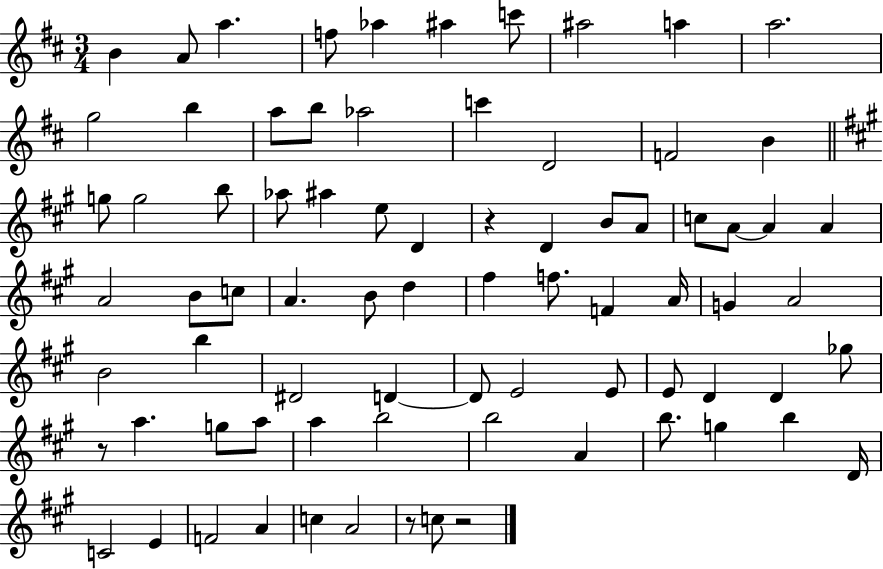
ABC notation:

X:1
T:
M:3/4
L:1/8
K:D
B2 A a3 | =f _a2 ^a2 =c' | ^a4 =a2 | a6 |
g4 b2 | a b _a4 | =c'2 D4 | =F4 B2 ||
K:A
=g =g4 b | _a ^a2 e D2 | z2 D2 B A | =c A- A2 A2 |
A4 B =c | A3 B d2 | f2 =f3/2 =F2 A/2 | =G2 A4 |
B4 b2 | ^D4 =D2- | D E4 E | E D2 D2 _g |
z a3 =g a | a2 b4 | b4 A2 | b3/2 =g2 b2 D/2 |
=C4 E2 | =F4 A2 | =c2 A4 | z =c z4 |]